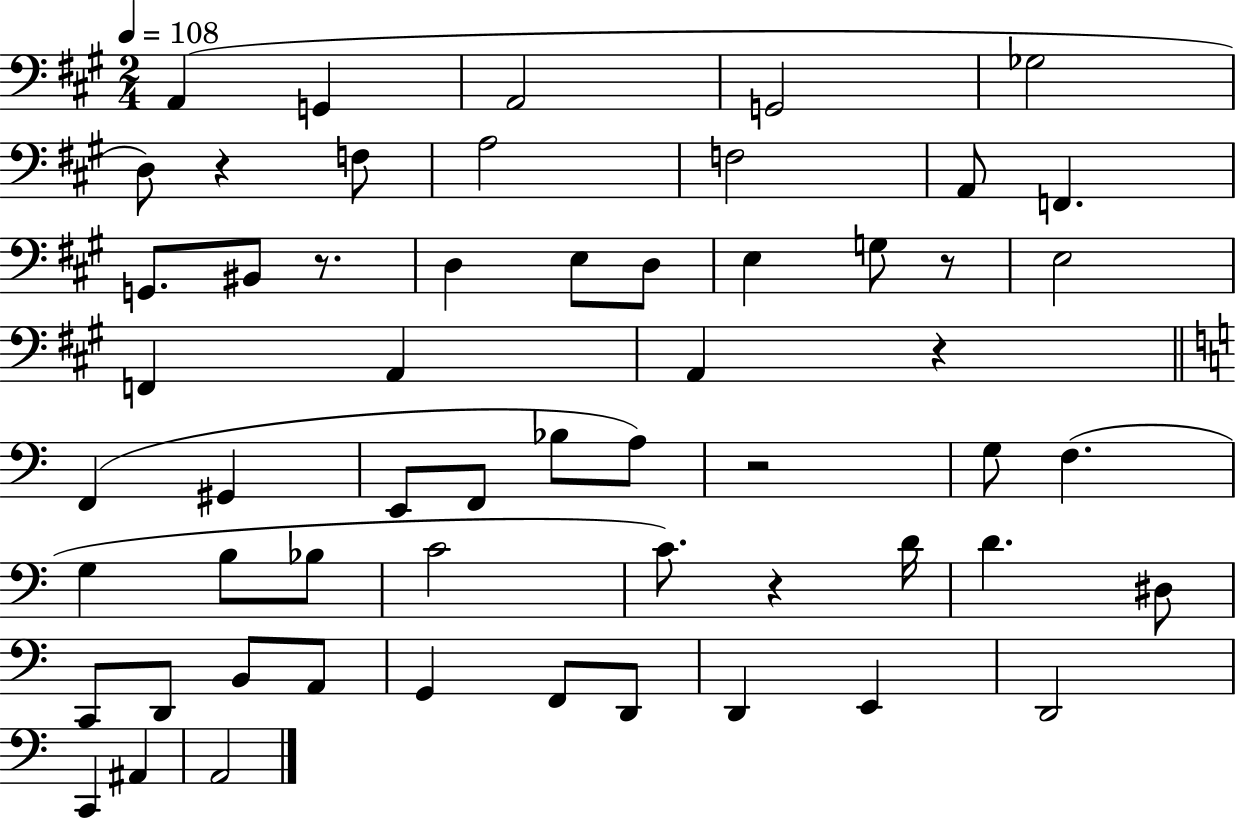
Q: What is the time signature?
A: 2/4